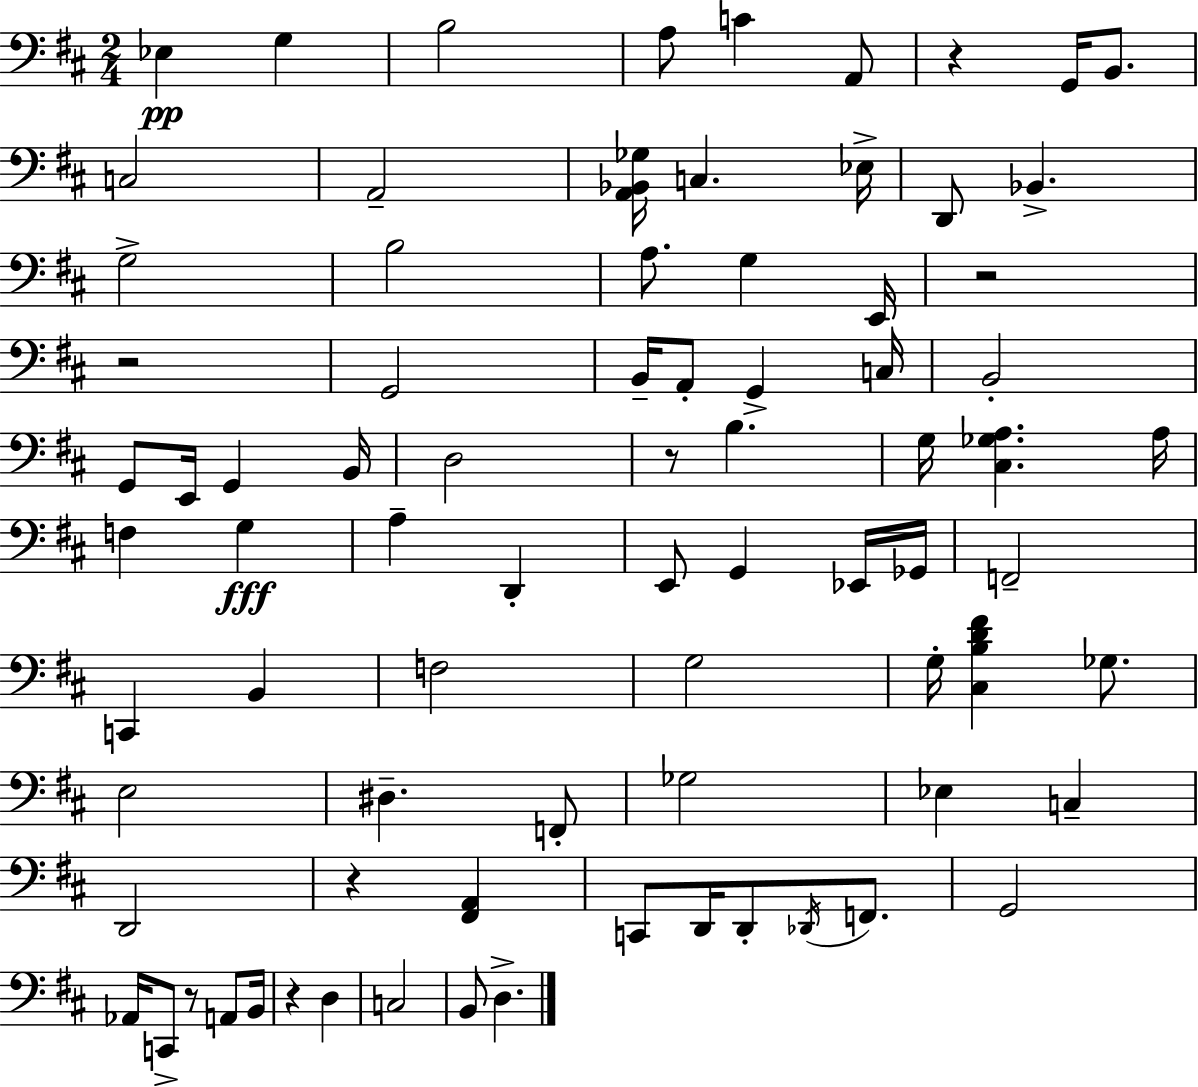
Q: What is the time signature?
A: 2/4